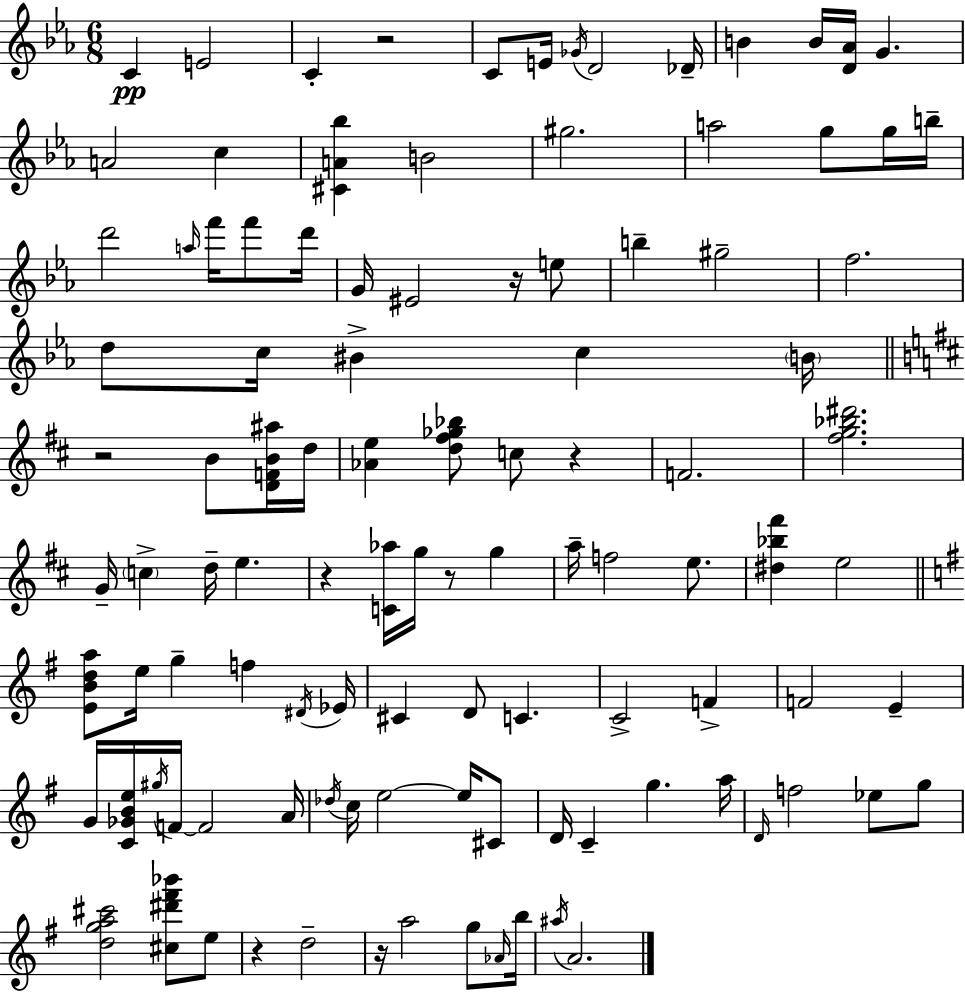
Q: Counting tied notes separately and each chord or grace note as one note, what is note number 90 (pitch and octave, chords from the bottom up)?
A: [D5,G5,A5,C#6]